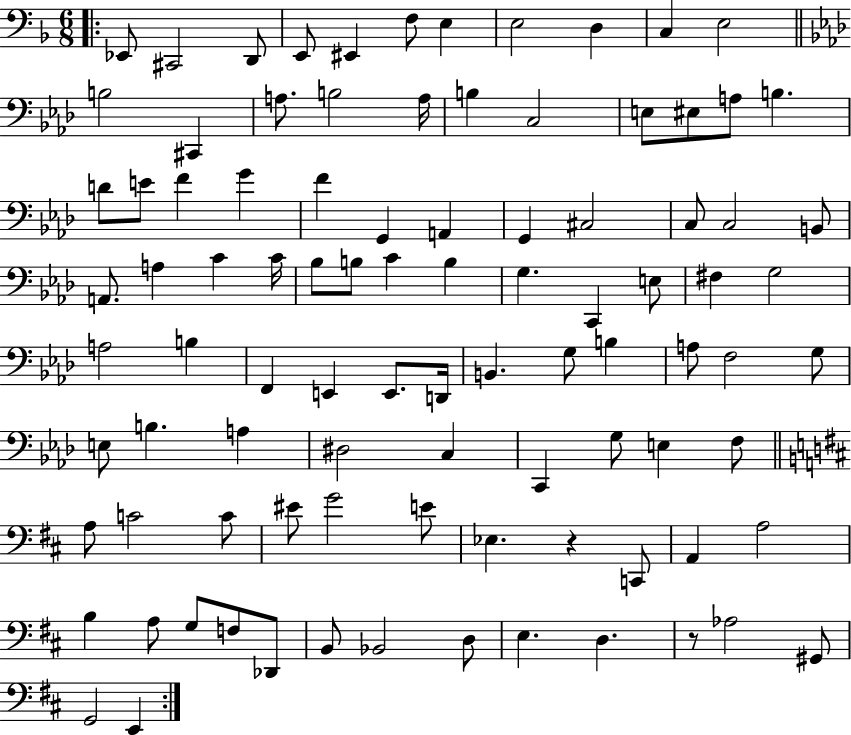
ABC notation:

X:1
T:
M:6/8
L:1/8
K:F clef=bass
|: _E,, ^C,,4 D,, | E,, ^E,,2 F, =E,2 | E,4 D,2 | C,2 E,4 ||
K:Ab clef=bass
=B,4 ^C,,2 | =A,3/2 =B,4 =A,/2 | =B,2 C,4 | =E, ^E, =A, =B,3 |
=D =E F2 G2 | F2 G,,2 =A,,2 | G,,2 ^C,4 | C, C,4 =B,, |
=A,,3/2 =A,2 C2 C/2 | B, =B, C2 =B,2 | G,3 C,,2 =E, | ^F,2 G,4 |
=A,4 =B,2 | F,,2 =E,,2 =E,,3/2 =D,,/2 | =B,,3 G, =B,2 | =A, F,4 G, |
=E, =B,3 =A,2 | ^D,4 C,2 | C,,2 G, =E,2 F, ||
K:D clef=bass
A, =C4 =C | ^E G4 =E | _E,3 z2 =C,, | A,,2 A,4 |
B,2 A, G, =F, _D,, | B,, _B,,4 D, | E,3 D,3 | z _A,4 ^G,, |
G,,4 E,,2 :|